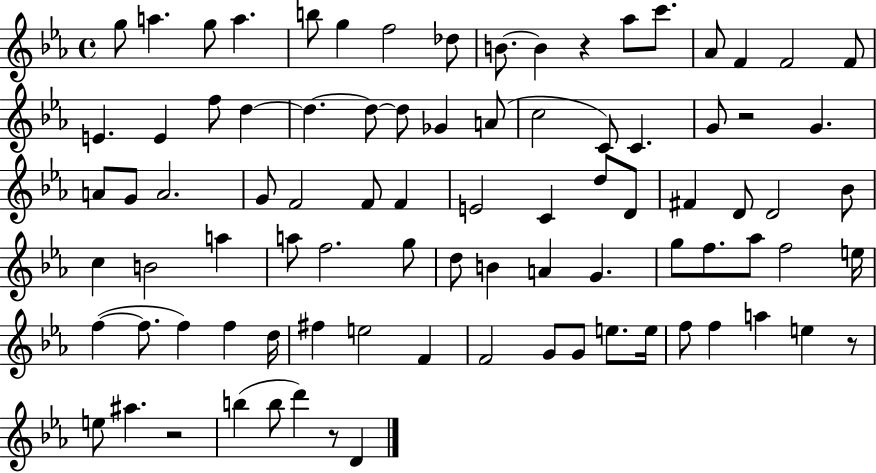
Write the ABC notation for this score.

X:1
T:
M:C
L:1/8
K:Eb
g =a3 g =a3 | =b g2 f4 _d | =B3/2- =B2 z2 a c'3/2 | A F2 F4 F |
=E3 =E2 f d2- | d3- d- d _G2 (=A | c4 C) C3 | G z4 G3 |
=A G =A6 | G F4 F F2 | =E4 C2 d D | ^F2 D D4 B |
c2 =B4 =a2 | =a f6 g | d =B2 =A2 G3 | g f3/2 a f4 =e/2 |
(f2- f3/2 f2) f2 d/2 | ^f2 =e4 =F2 | F4 G G =e3/2 =e/2 | f f2 =a2 =e2 z |
=e ^a3 z4 | (=b2 =b d'2) z D2 |]